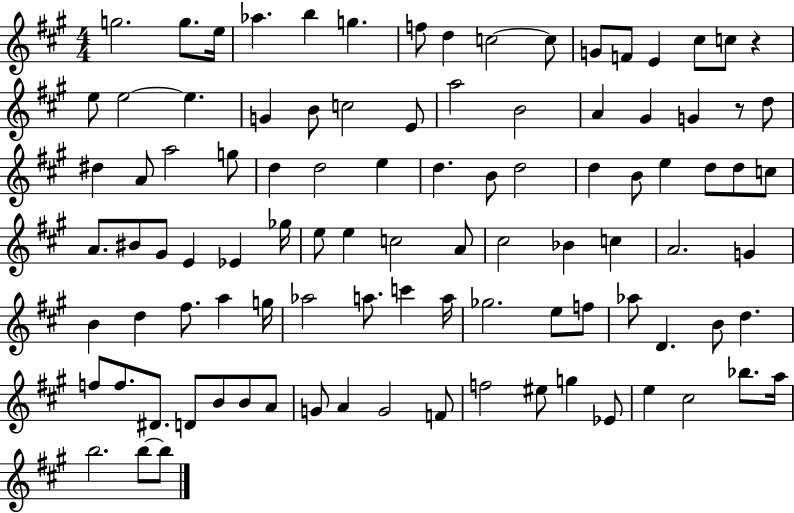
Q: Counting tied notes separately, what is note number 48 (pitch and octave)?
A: E4